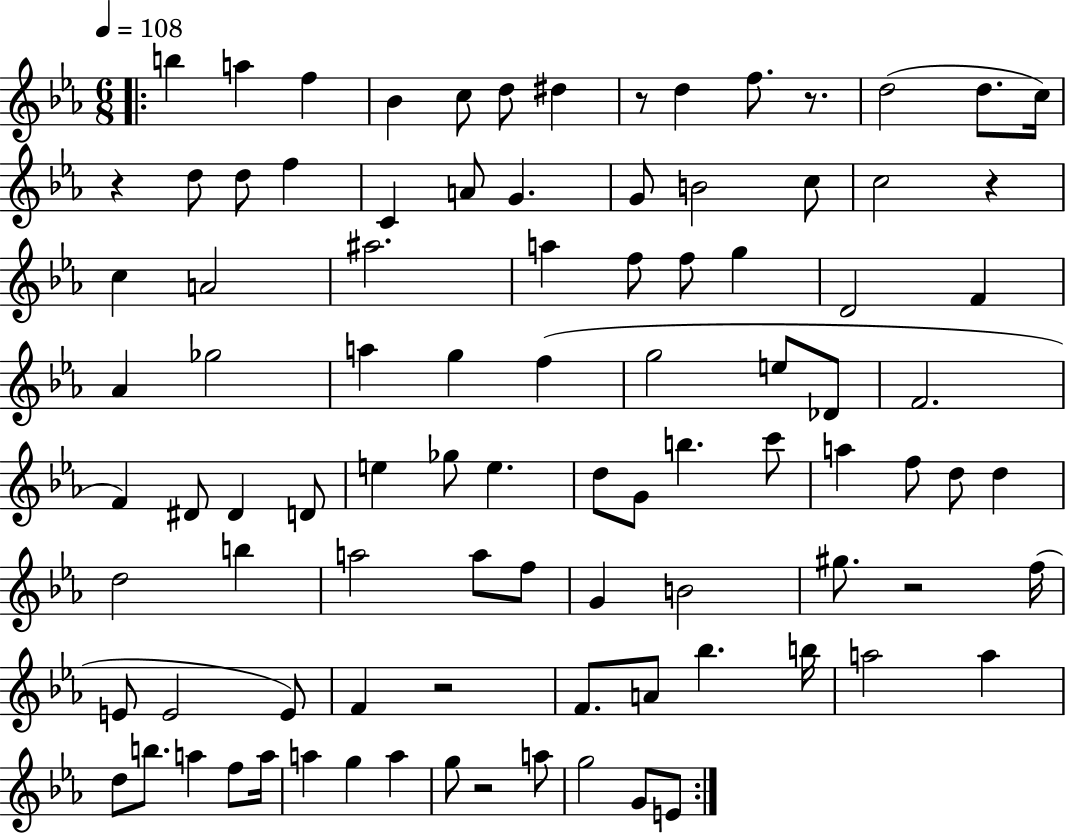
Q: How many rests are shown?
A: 7